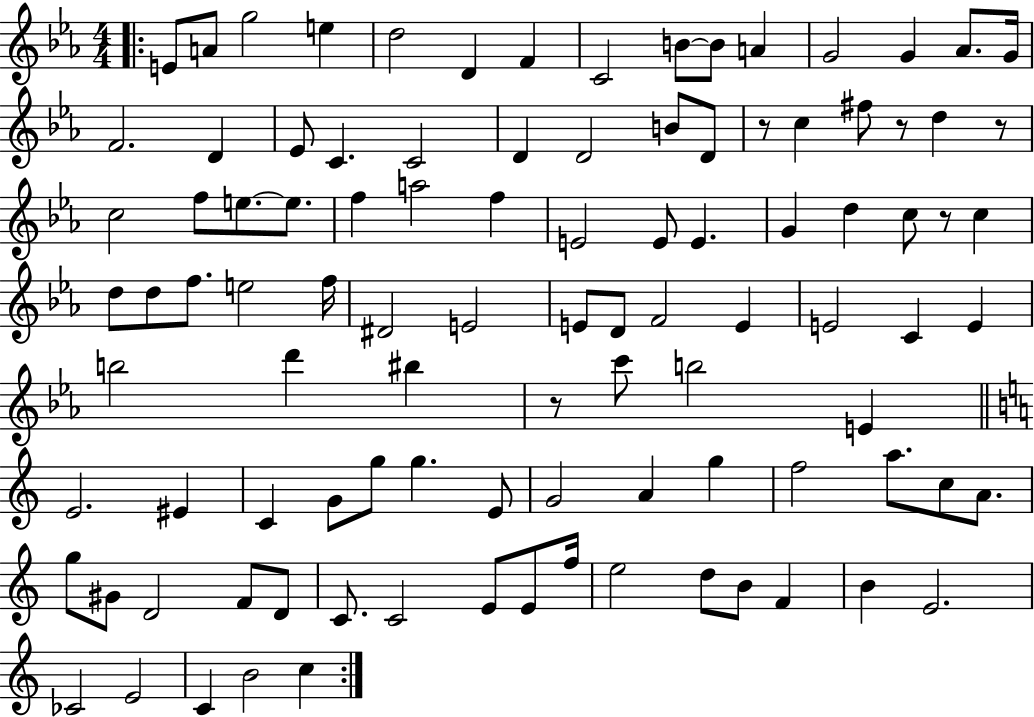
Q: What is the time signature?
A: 4/4